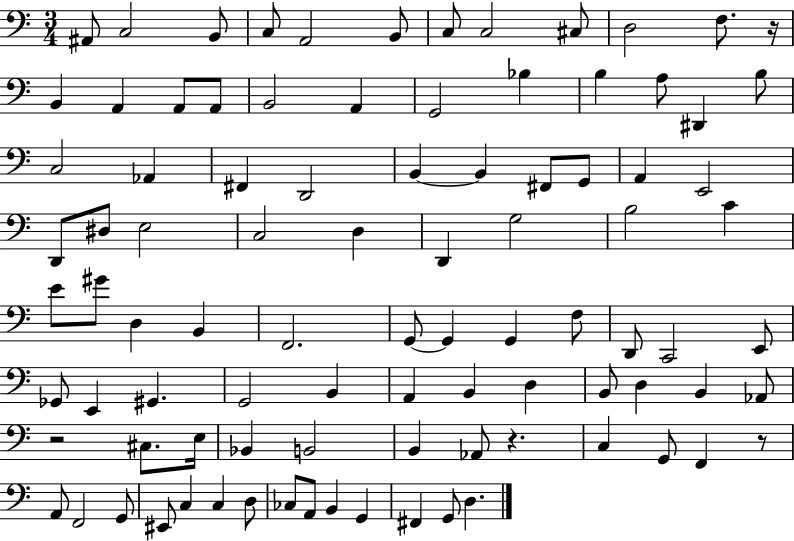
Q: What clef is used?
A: bass